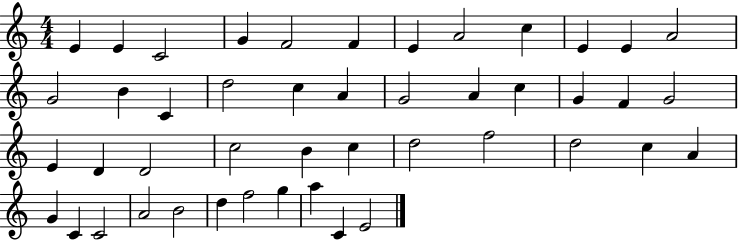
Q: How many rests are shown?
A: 0